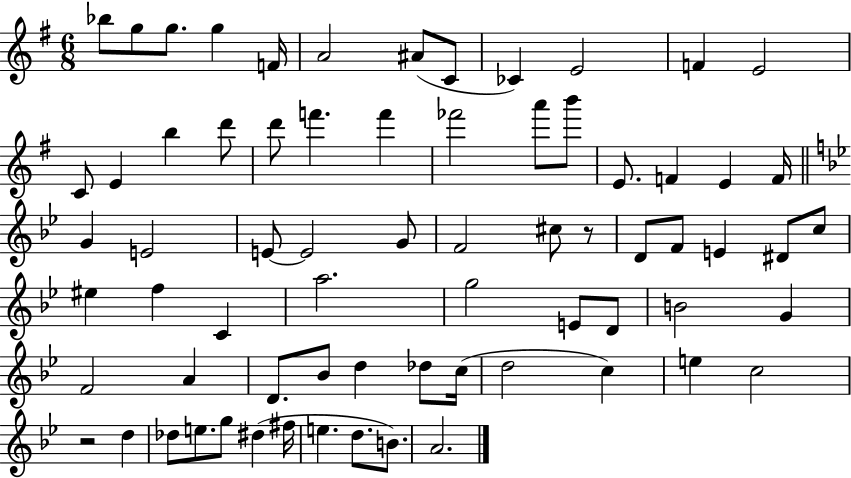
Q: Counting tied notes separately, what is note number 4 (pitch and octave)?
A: G5